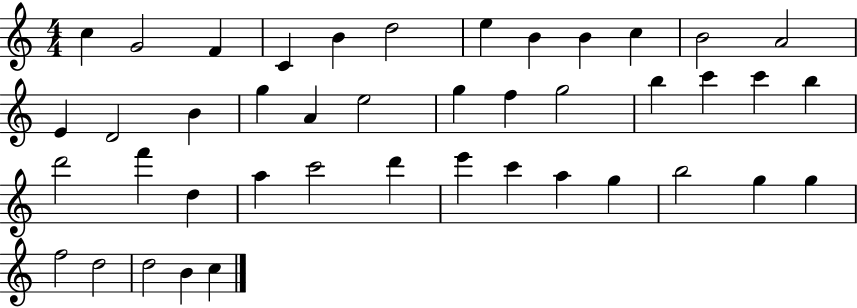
C5/q G4/h F4/q C4/q B4/q D5/h E5/q B4/q B4/q C5/q B4/h A4/h E4/q D4/h B4/q G5/q A4/q E5/h G5/q F5/q G5/h B5/q C6/q C6/q B5/q D6/h F6/q D5/q A5/q C6/h D6/q E6/q C6/q A5/q G5/q B5/h G5/q G5/q F5/h D5/h D5/h B4/q C5/q